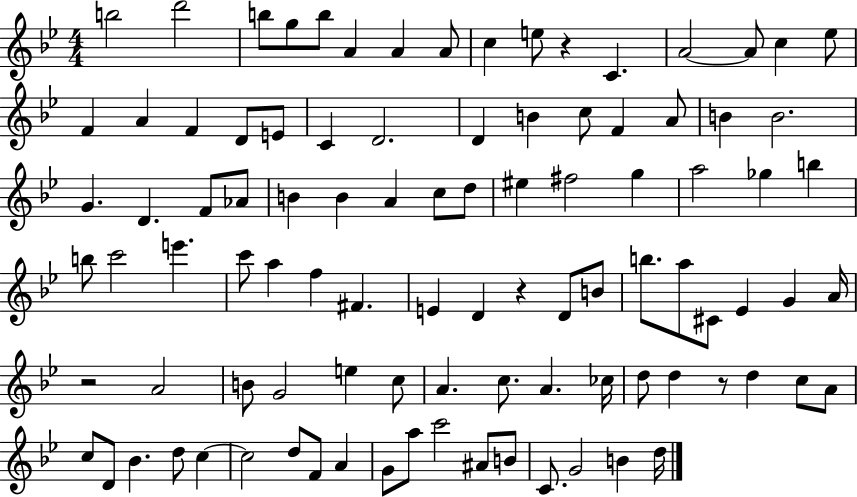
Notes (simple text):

B5/h D6/h B5/e G5/e B5/e A4/q A4/q A4/e C5/q E5/e R/q C4/q. A4/h A4/e C5/q Eb5/e F4/q A4/q F4/q D4/e E4/e C4/q D4/h. D4/q B4/q C5/e F4/q A4/e B4/q B4/h. G4/q. D4/q. F4/e Ab4/e B4/q B4/q A4/q C5/e D5/e E#5/q F#5/h G5/q A5/h Gb5/q B5/q B5/e C6/h E6/q. C6/e A5/q F5/q F#4/q. E4/q D4/q R/q D4/e B4/e B5/e. A5/e C#4/e Eb4/q G4/q A4/s R/h A4/h B4/e G4/h E5/q C5/e A4/q. C5/e. A4/q. Cb5/s D5/e D5/q R/e D5/q C5/e A4/e C5/e D4/e Bb4/q. D5/e C5/q C5/h D5/e F4/e A4/q G4/e A5/e C6/h A#4/e B4/e C4/e. G4/h B4/q D5/s